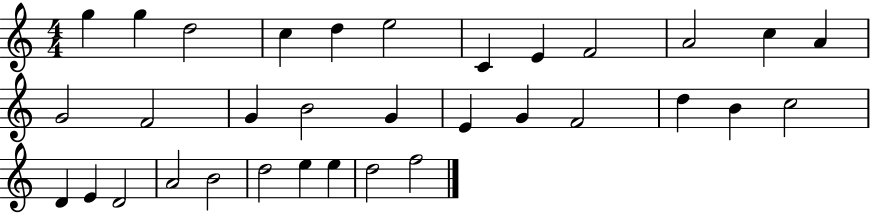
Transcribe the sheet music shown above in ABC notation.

X:1
T:
M:4/4
L:1/8
K:C
g2 g2 d4 | c2 d2 e4 | C2 E2 F4 | A4 c2 A2 |
G4 F4 | G2 B4 G2 | E2 G2 F4 | d2 B2 c4 |
D2 E2 D4 | A4 B4 | d4 e2 e2 | d4 f4 |]